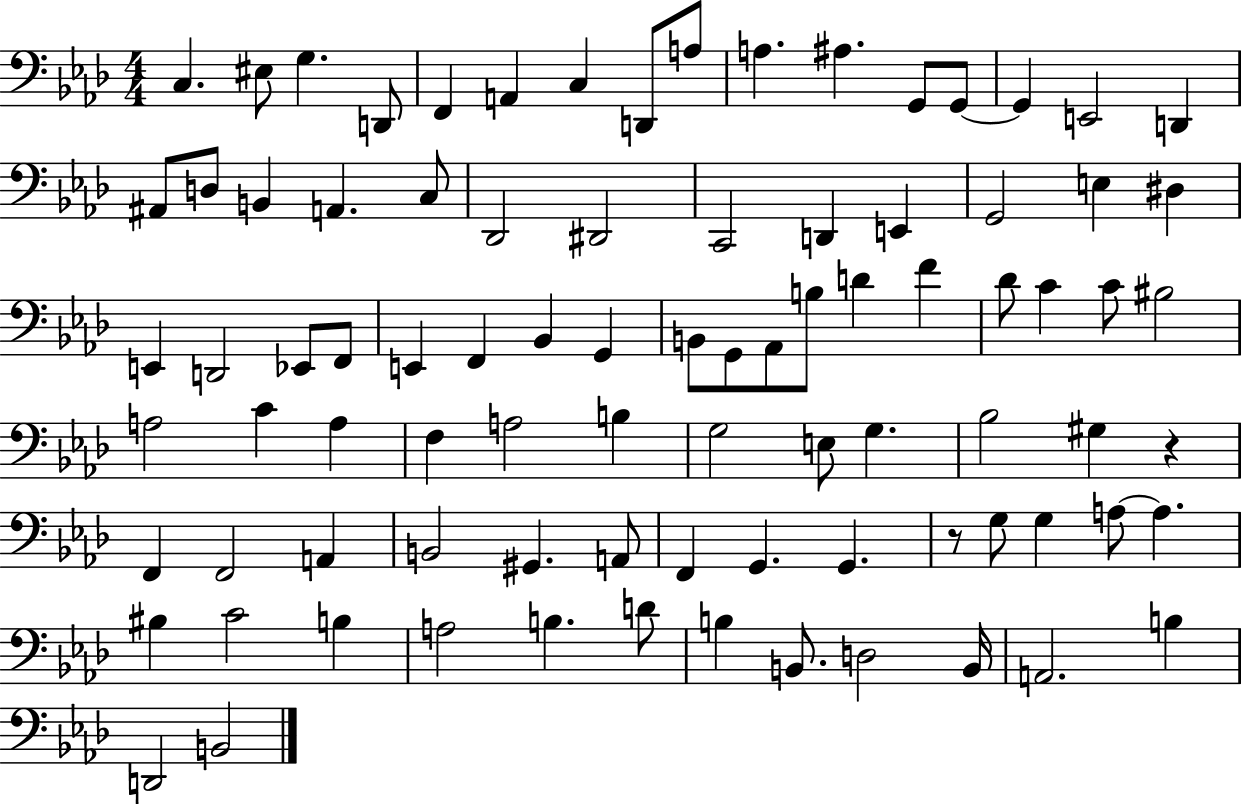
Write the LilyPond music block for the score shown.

{
  \clef bass
  \numericTimeSignature
  \time 4/4
  \key aes \major
  c4. eis8 g4. d,8 | f,4 a,4 c4 d,8 a8 | a4. ais4. g,8 g,8~ | g,4 e,2 d,4 | \break ais,8 d8 b,4 a,4. c8 | des,2 dis,2 | c,2 d,4 e,4 | g,2 e4 dis4 | \break e,4 d,2 ees,8 f,8 | e,4 f,4 bes,4 g,4 | b,8 g,8 aes,8 b8 d'4 f'4 | des'8 c'4 c'8 bis2 | \break a2 c'4 a4 | f4 a2 b4 | g2 e8 g4. | bes2 gis4 r4 | \break f,4 f,2 a,4 | b,2 gis,4. a,8 | f,4 g,4. g,4. | r8 g8 g4 a8~ a4. | \break bis4 c'2 b4 | a2 b4. d'8 | b4 b,8. d2 b,16 | a,2. b4 | \break d,2 b,2 | \bar "|."
}